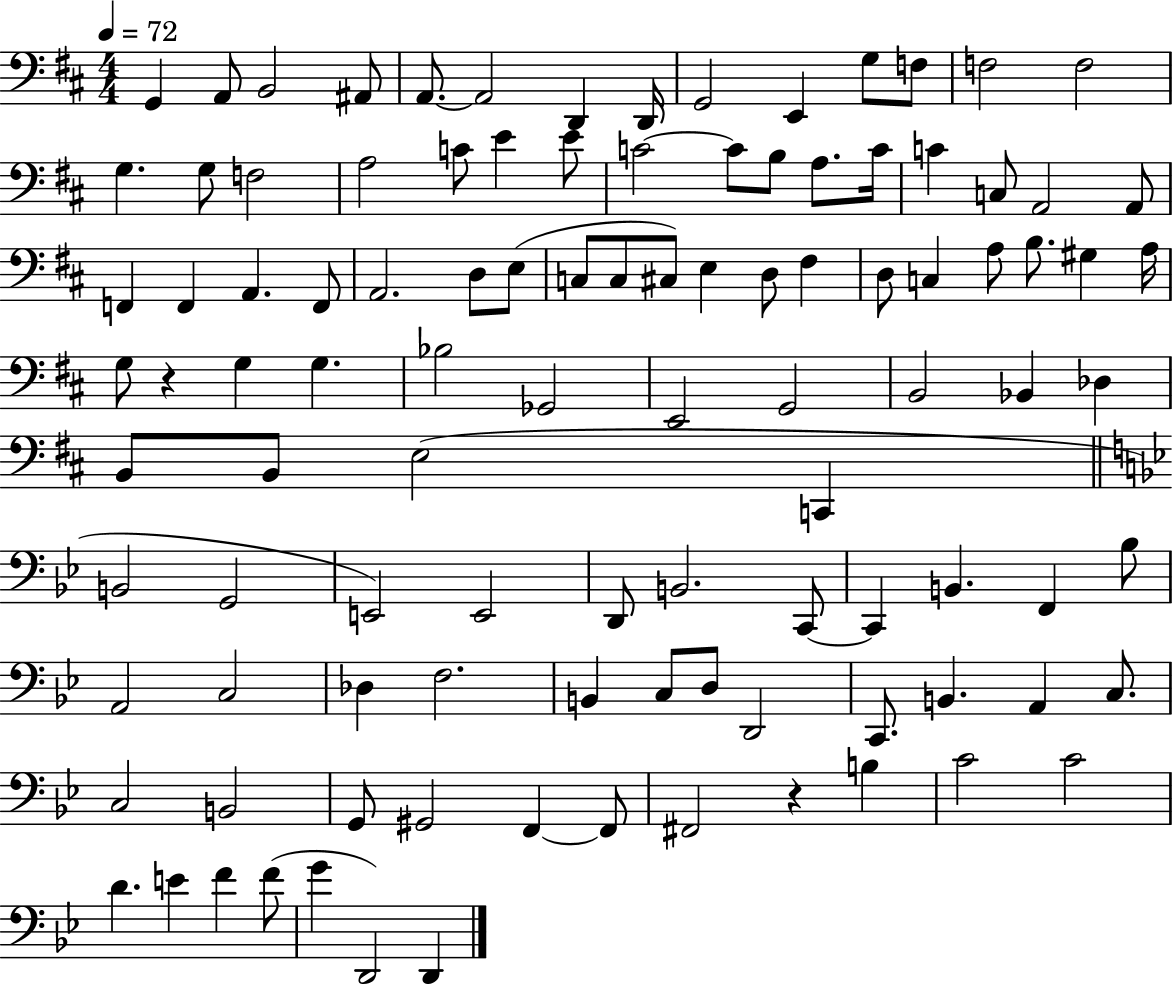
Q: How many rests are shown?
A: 2